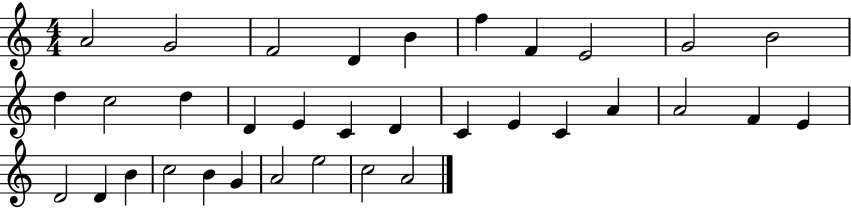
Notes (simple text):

A4/h G4/h F4/h D4/q B4/q F5/q F4/q E4/h G4/h B4/h D5/q C5/h D5/q D4/q E4/q C4/q D4/q C4/q E4/q C4/q A4/q A4/h F4/q E4/q D4/h D4/q B4/q C5/h B4/q G4/q A4/h E5/h C5/h A4/h